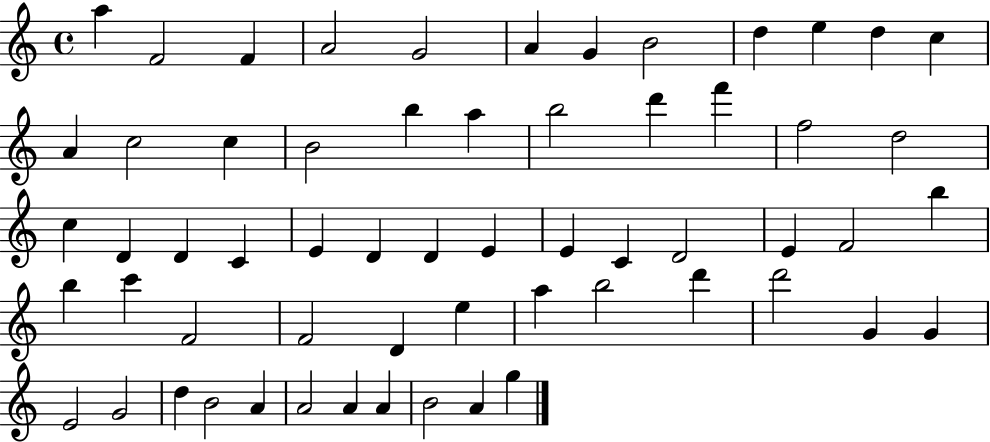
{
  \clef treble
  \time 4/4
  \defaultTimeSignature
  \key c \major
  a''4 f'2 f'4 | a'2 g'2 | a'4 g'4 b'2 | d''4 e''4 d''4 c''4 | \break a'4 c''2 c''4 | b'2 b''4 a''4 | b''2 d'''4 f'''4 | f''2 d''2 | \break c''4 d'4 d'4 c'4 | e'4 d'4 d'4 e'4 | e'4 c'4 d'2 | e'4 f'2 b''4 | \break b''4 c'''4 f'2 | f'2 d'4 e''4 | a''4 b''2 d'''4 | d'''2 g'4 g'4 | \break e'2 g'2 | d''4 b'2 a'4 | a'2 a'4 a'4 | b'2 a'4 g''4 | \break \bar "|."
}